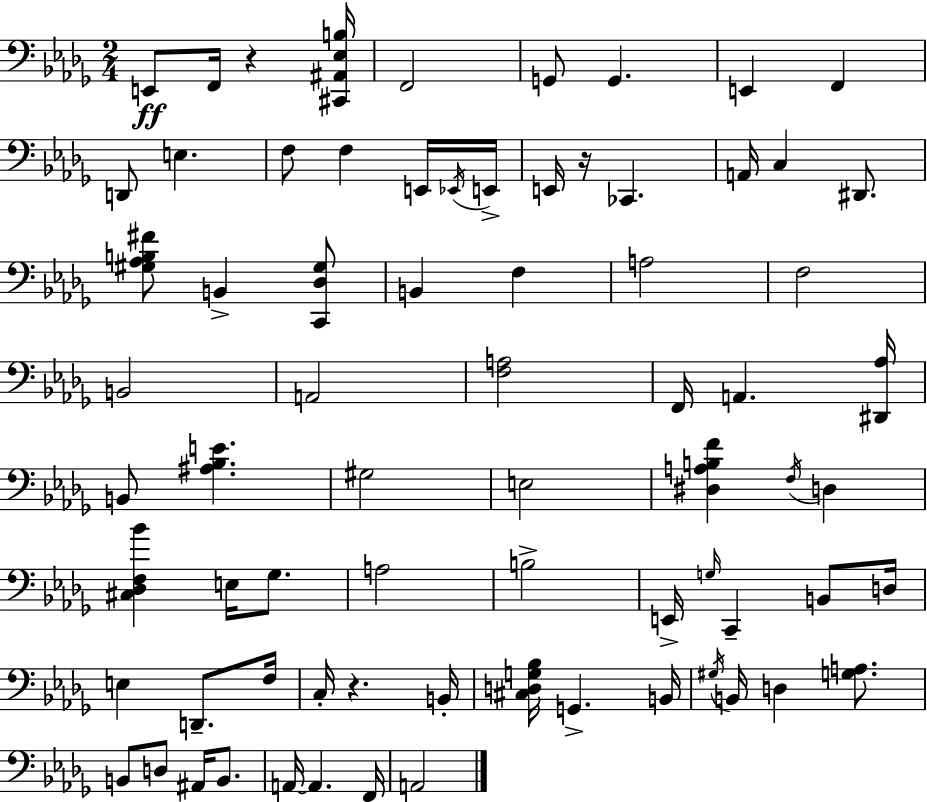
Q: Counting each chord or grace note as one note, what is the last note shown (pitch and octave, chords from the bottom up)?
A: A2